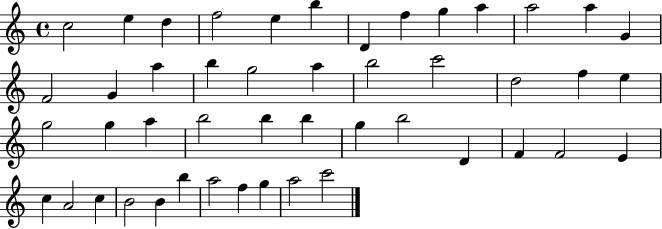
{
  \clef treble
  \time 4/4
  \defaultTimeSignature
  \key c \major
  c''2 e''4 d''4 | f''2 e''4 b''4 | d'4 f''4 g''4 a''4 | a''2 a''4 g'4 | \break f'2 g'4 a''4 | b''4 g''2 a''4 | b''2 c'''2 | d''2 f''4 e''4 | \break g''2 g''4 a''4 | b''2 b''4 b''4 | g''4 b''2 d'4 | f'4 f'2 e'4 | \break c''4 a'2 c''4 | b'2 b'4 b''4 | a''2 f''4 g''4 | a''2 c'''2 | \break \bar "|."
}